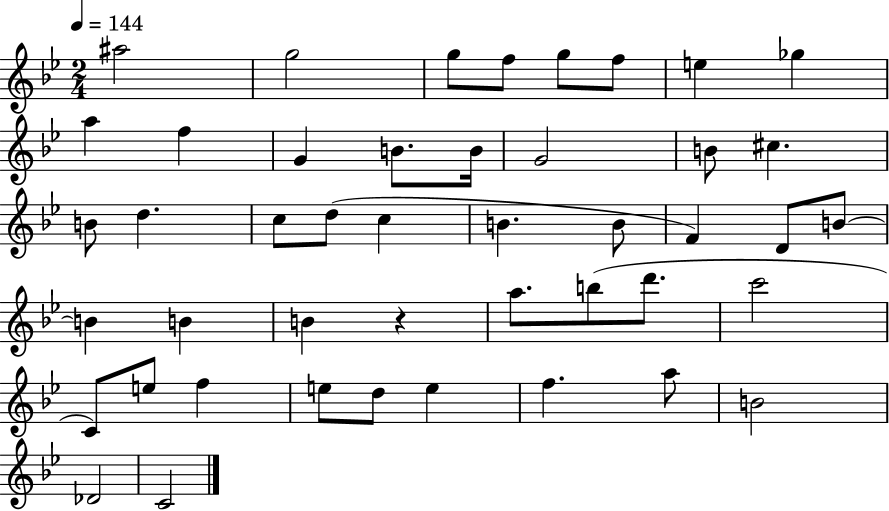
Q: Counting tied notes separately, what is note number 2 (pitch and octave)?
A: G5